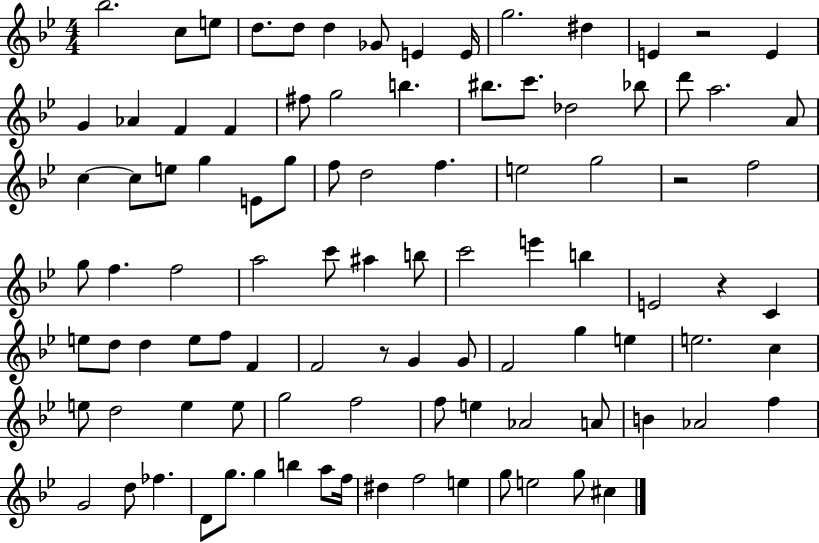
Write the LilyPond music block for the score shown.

{
  \clef treble
  \numericTimeSignature
  \time 4/4
  \key bes \major
  bes''2. c''8 e''8 | d''8. d''8 d''4 ges'8 e'4 e'16 | g''2. dis''4 | e'4 r2 e'4 | \break g'4 aes'4 f'4 f'4 | fis''8 g''2 b''4. | bis''8. c'''8. des''2 bes''8 | d'''8 a''2. a'8 | \break c''4~ c''8 e''8 g''4 e'8 g''8 | f''8 d''2 f''4. | e''2 g''2 | r2 f''2 | \break g''8 f''4. f''2 | a''2 c'''8 ais''4 b''8 | c'''2 e'''4 b''4 | e'2 r4 c'4 | \break e''8 d''8 d''4 e''8 f''8 f'4 | f'2 r8 g'4 g'8 | f'2 g''4 e''4 | e''2. c''4 | \break e''8 d''2 e''4 e''8 | g''2 f''2 | f''8 e''4 aes'2 a'8 | b'4 aes'2 f''4 | \break g'2 d''8 fes''4. | d'8 g''8. g''4 b''4 a''8 f''16 | dis''4 f''2 e''4 | g''8 e''2 g''8 cis''4 | \break \bar "|."
}